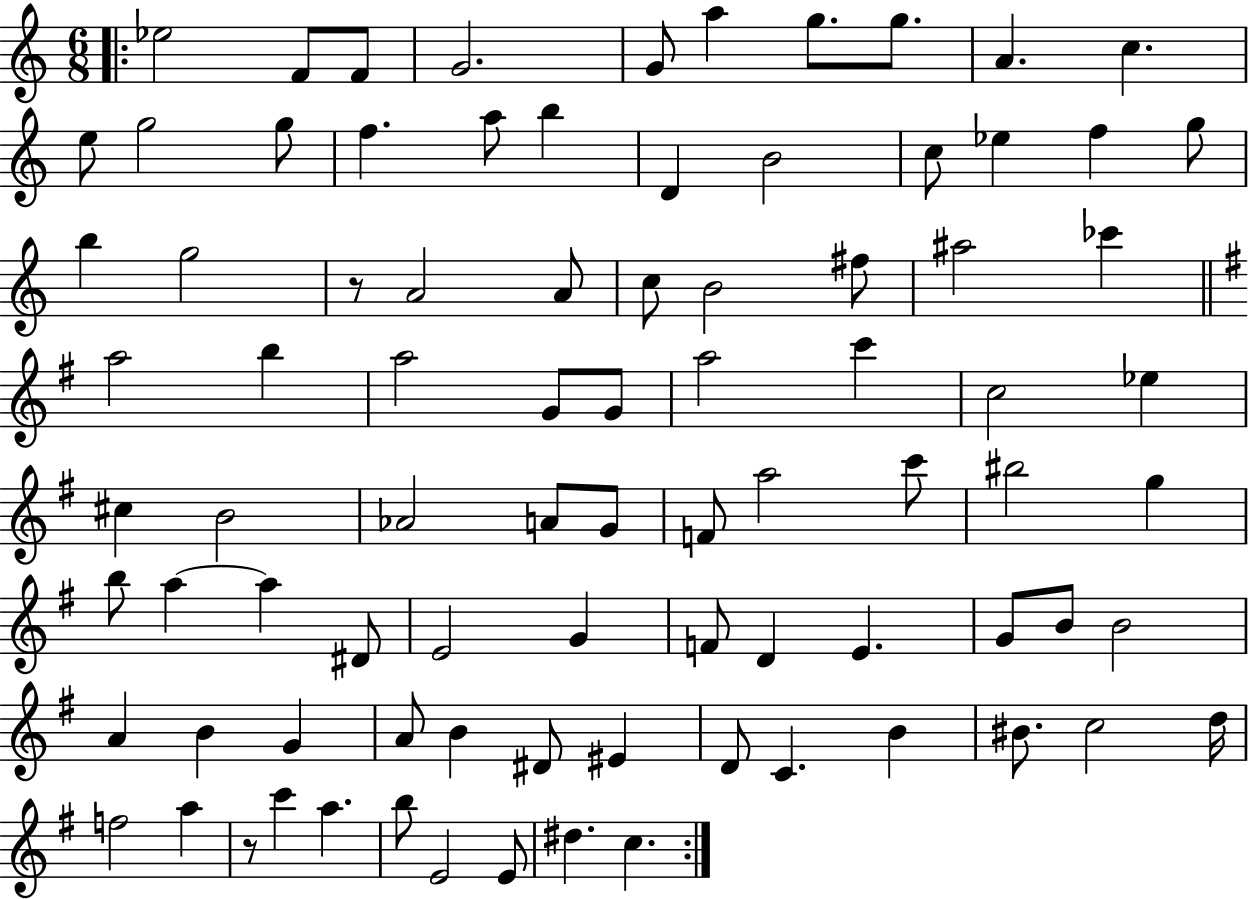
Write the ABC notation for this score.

X:1
T:
M:6/8
L:1/8
K:C
|: _e4 F F | G6 | G a2 g3/2 g3/2 | A3 c3 |
e g4 g | f3 a b2 | D2 B4 | c _e2 f2 g |
b2 g4 | z A4 A | c B4 ^f | ^a4 _c'2 ||
K:G
a4 b2 | a4 G G | a4 c'2 | c4 _e2 |
^c2 B4 | _A4 =A G | =F a4 c' | ^b4 g2 |
b a2- a2 ^D | E4 G2 | =F D2 E3 | G B B4 |
A2 B2 G2 | A B2 ^D ^E2 | D C3 B2 | ^B3/2 c4 d/2 |
=f4 a2 | z c'2 a3 | b E4 E | ^d3 c3 :|